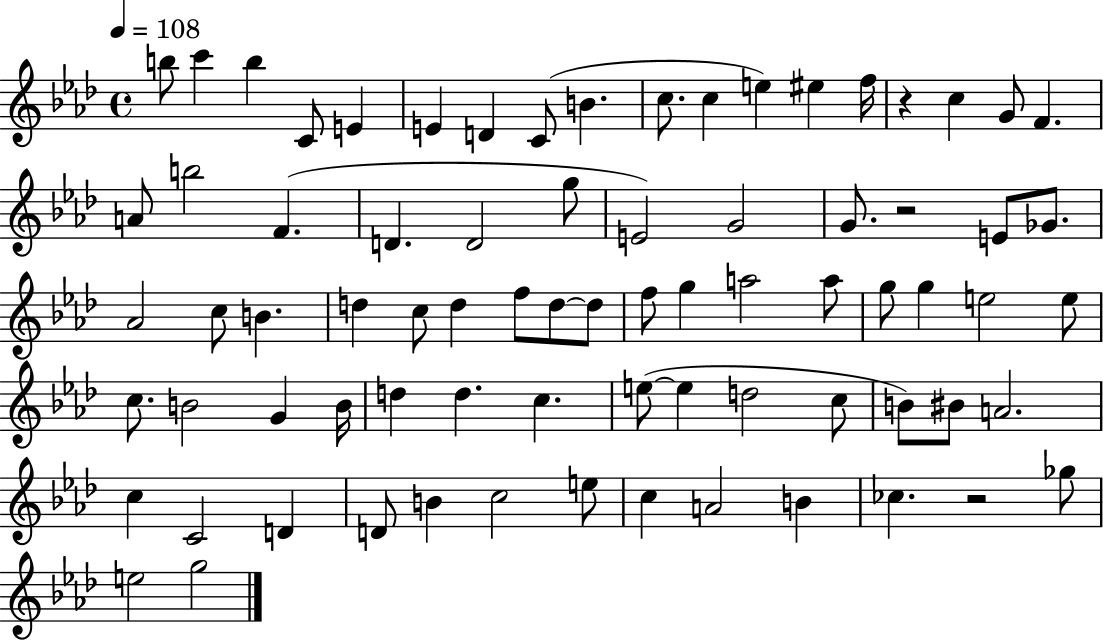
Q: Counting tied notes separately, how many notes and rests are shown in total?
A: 76